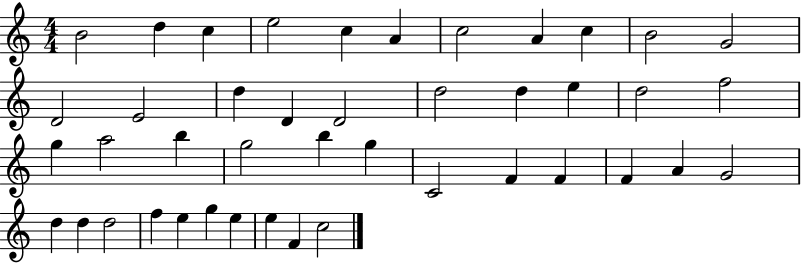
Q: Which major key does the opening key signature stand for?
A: C major